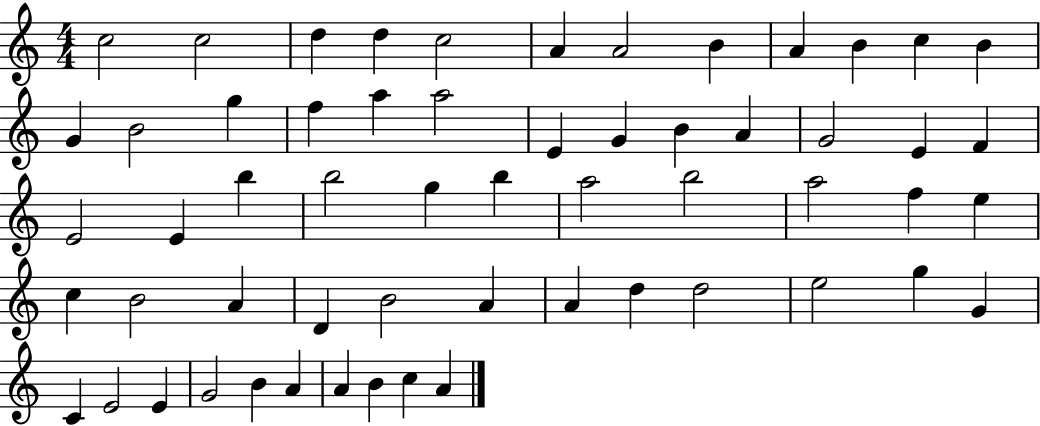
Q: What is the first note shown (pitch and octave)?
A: C5